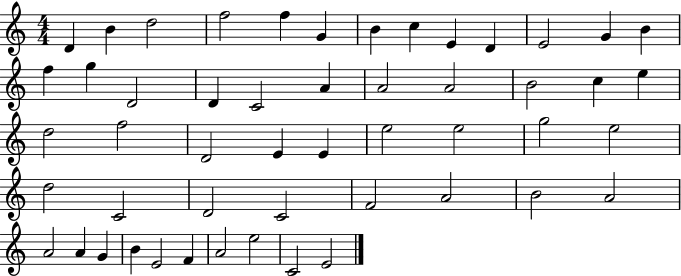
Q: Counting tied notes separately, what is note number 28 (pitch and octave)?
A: E4